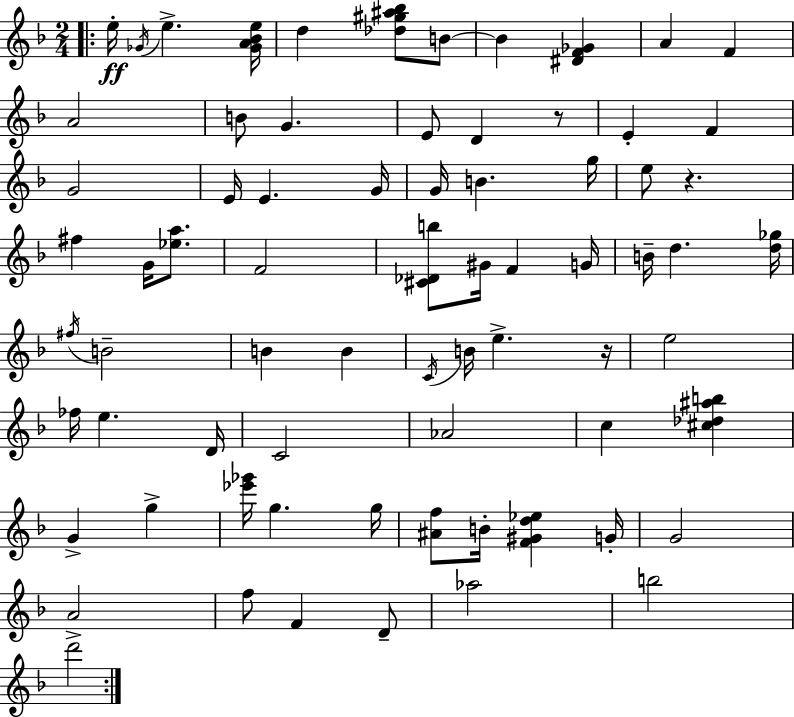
X:1
T:
M:2/4
L:1/8
K:Dm
|: !ff!.e/2 {/_G/2} !accent!e3 [_GABe]/2 | d2 [_d^g^ab] =B- | =B2 [^DF_G]2 | A2 F2 |
A4 | =B G3 | E D2 z | .E2 F2 |
G4 | E/2 E3 G/2 | G/2 =B3 g/2 | e z3 |
^f2 G/2 [_ea]3/2 | F4 | [^C_D=b] ^G/2 F2 =G/2 | !tenuto!=B/2 d3 [d_g]/2 |
{/^f/2} !tenuto!=B4 | =B2 =B2 | {/C/2} =B/2 !accent!e3 z/2 | e4 |
_f/2 e3 D/2 | C4 | _A4 | c2 [^c_d^a=b]2 |
!accent!G2 !accent!g2 | [_e'_g']/2 =g3 =g/2 | [^Af] .=B/2 [F^Gd_e]2 .=G/2 | G4 |
!accent!A4 | f F2 !tenuto!D | _a4 | =b4 |
d'4 :|